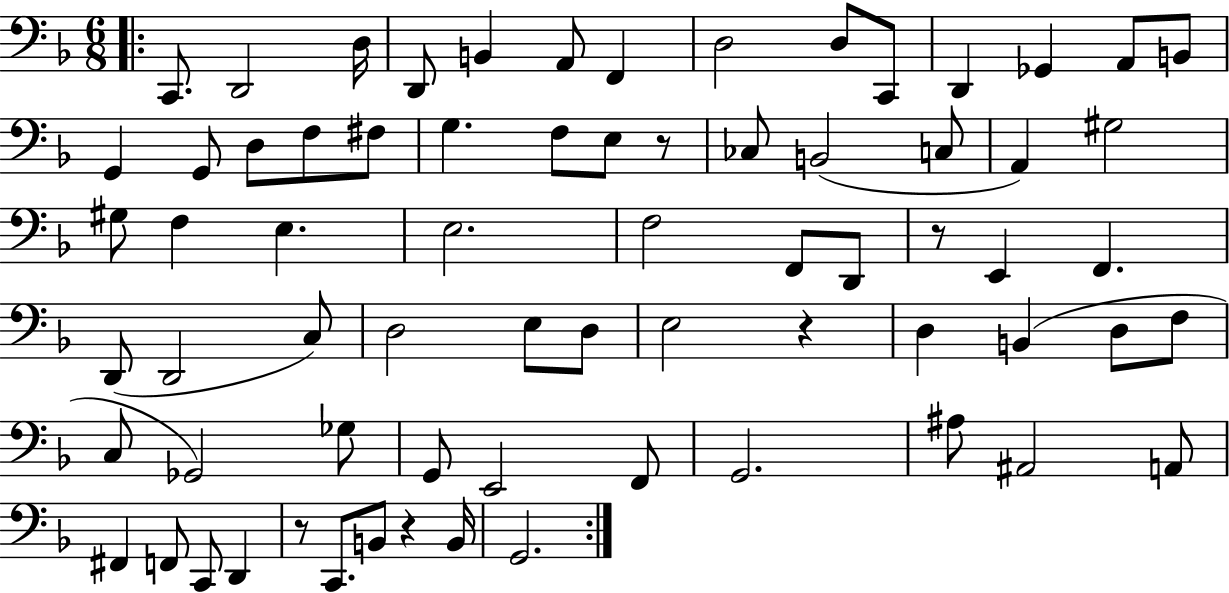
C2/e. D2/h D3/s D2/e B2/q A2/e F2/q D3/h D3/e C2/e D2/q Gb2/q A2/e B2/e G2/q G2/e D3/e F3/e F#3/e G3/q. F3/e E3/e R/e Cb3/e B2/h C3/e A2/q G#3/h G#3/e F3/q E3/q. E3/h. F3/h F2/e D2/e R/e E2/q F2/q. D2/e D2/h C3/e D3/h E3/e D3/e E3/h R/q D3/q B2/q D3/e F3/e C3/e Gb2/h Gb3/e G2/e E2/h F2/e G2/h. A#3/e A#2/h A2/e F#2/q F2/e C2/e D2/q R/e C2/e. B2/e R/q B2/s G2/h.